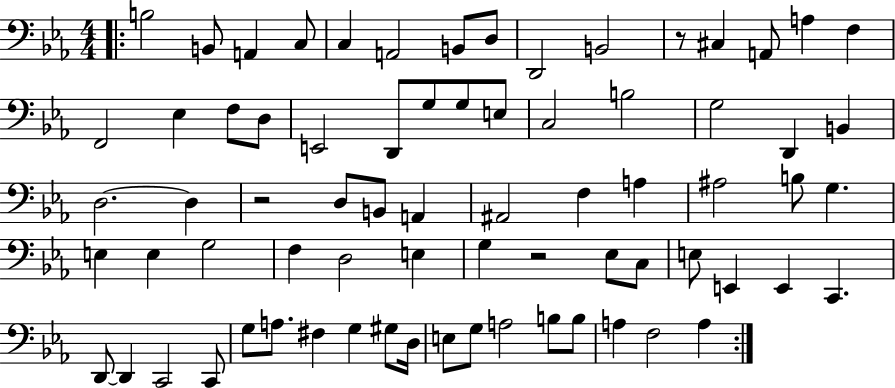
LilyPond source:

{
  \clef bass
  \numericTimeSignature
  \time 4/4
  \key ees \major
  \repeat volta 2 { \bar ".|:" b2 b,8 a,4 c8 | c4 a,2 b,8 d8 | d,2 b,2 | r8 cis4 a,8 a4 f4 | \break f,2 ees4 f8 d8 | e,2 d,8 g8 g8 e8 | c2 b2 | g2 d,4 b,4 | \break d2.~ d4 | r2 d8 b,8 a,4 | ais,2 f4 a4 | ais2 b8 g4. | \break e4 e4 g2 | f4 d2 e4 | g4 r2 ees8 c8 | e8 e,4 e,4 c,4. | \break d,8~ d,4 c,2 c,8 | g8 a8. fis4 g4 gis8 d16 | e8 g8 a2 b8 b8 | a4 f2 a4 | \break }
}